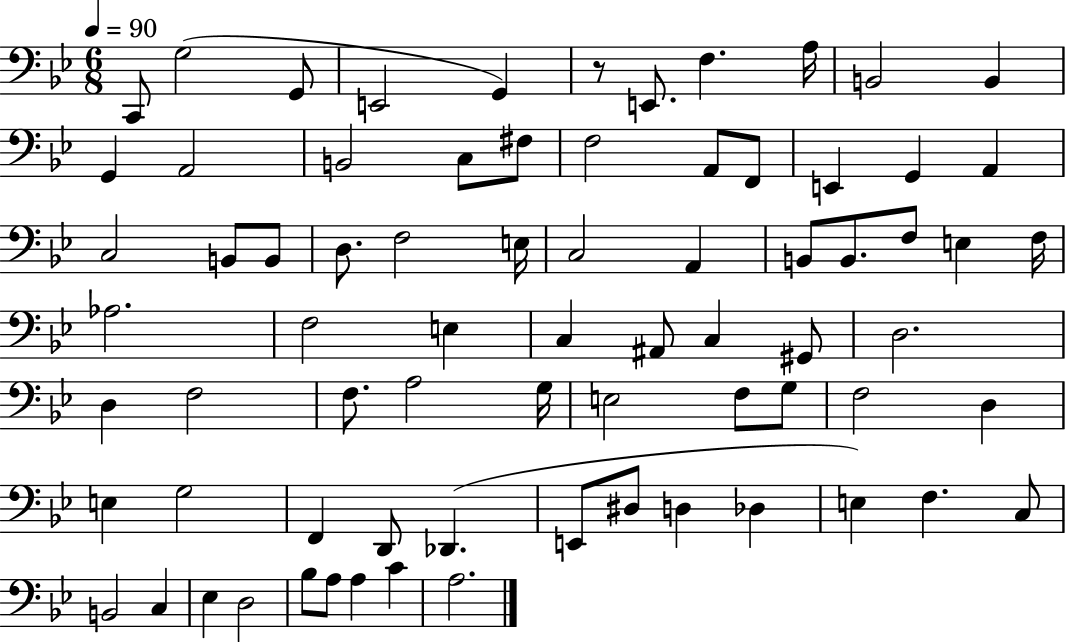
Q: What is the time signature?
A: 6/8